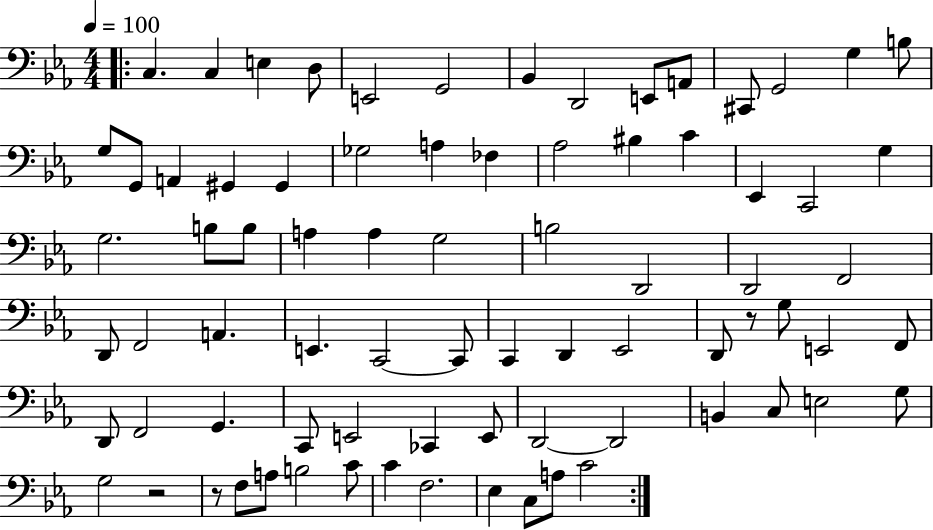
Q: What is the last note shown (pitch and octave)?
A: C4